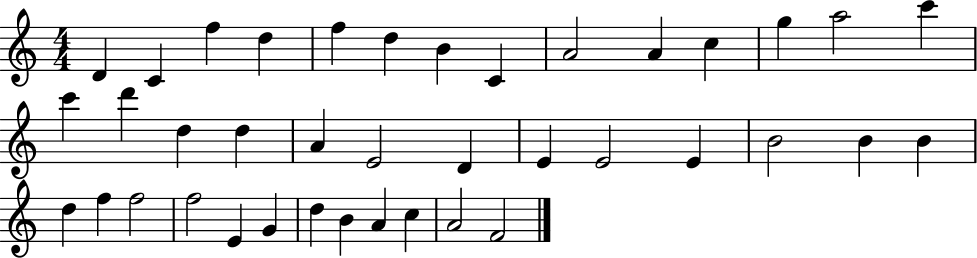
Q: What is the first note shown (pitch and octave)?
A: D4